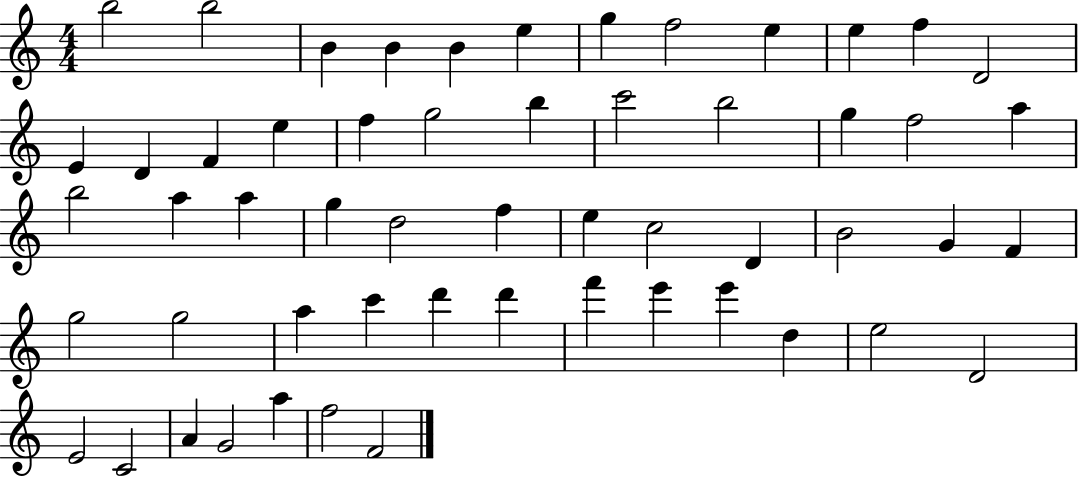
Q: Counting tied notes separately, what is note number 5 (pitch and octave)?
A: B4